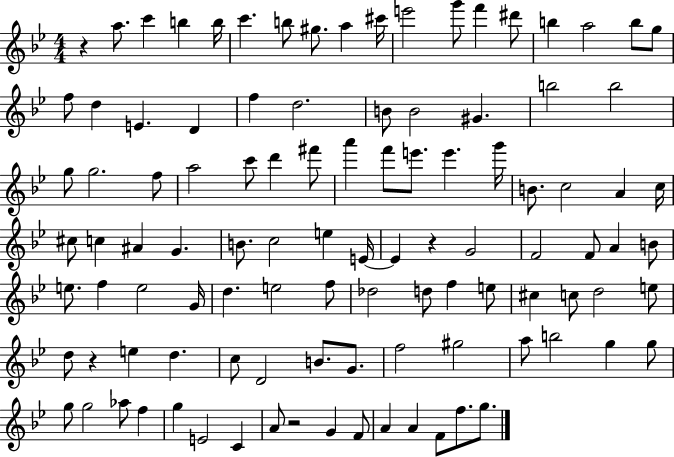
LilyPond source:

{
  \clef treble
  \numericTimeSignature
  \time 4/4
  \key bes \major
  r4 a''8. c'''4 b''4 b''16 | c'''4. b''8 gis''8. a''4 cis'''16 | e'''2 g'''8 f'''4 dis'''8 | b''4 a''2 b''8 g''8 | \break f''8 d''4 e'4. d'4 | f''4 d''2. | b'8 b'2 gis'4. | b''2 b''2 | \break g''8 g''2. f''8 | a''2 c'''8 d'''4 fis'''8 | a'''4 f'''8 e'''8. e'''4. g'''16 | b'8. c''2 a'4 c''16 | \break cis''8 c''4 ais'4 g'4. | b'8. c''2 e''4 e'16~ | e'4 r4 g'2 | f'2 f'8 a'4 b'8 | \break e''8. f''4 e''2 g'16 | d''4. e''2 f''8 | des''2 d''8 f''4 e''8 | cis''4 c''8 d''2 e''8 | \break d''8 r4 e''4 d''4. | c''8 d'2 b'8. g'8. | f''2 gis''2 | a''8 b''2 g''4 g''8 | \break g''8 g''2 aes''8 f''4 | g''4 e'2 c'4 | a'8 r2 g'4 f'8 | a'4 a'4 f'8 f''8. g''8. | \break \bar "|."
}